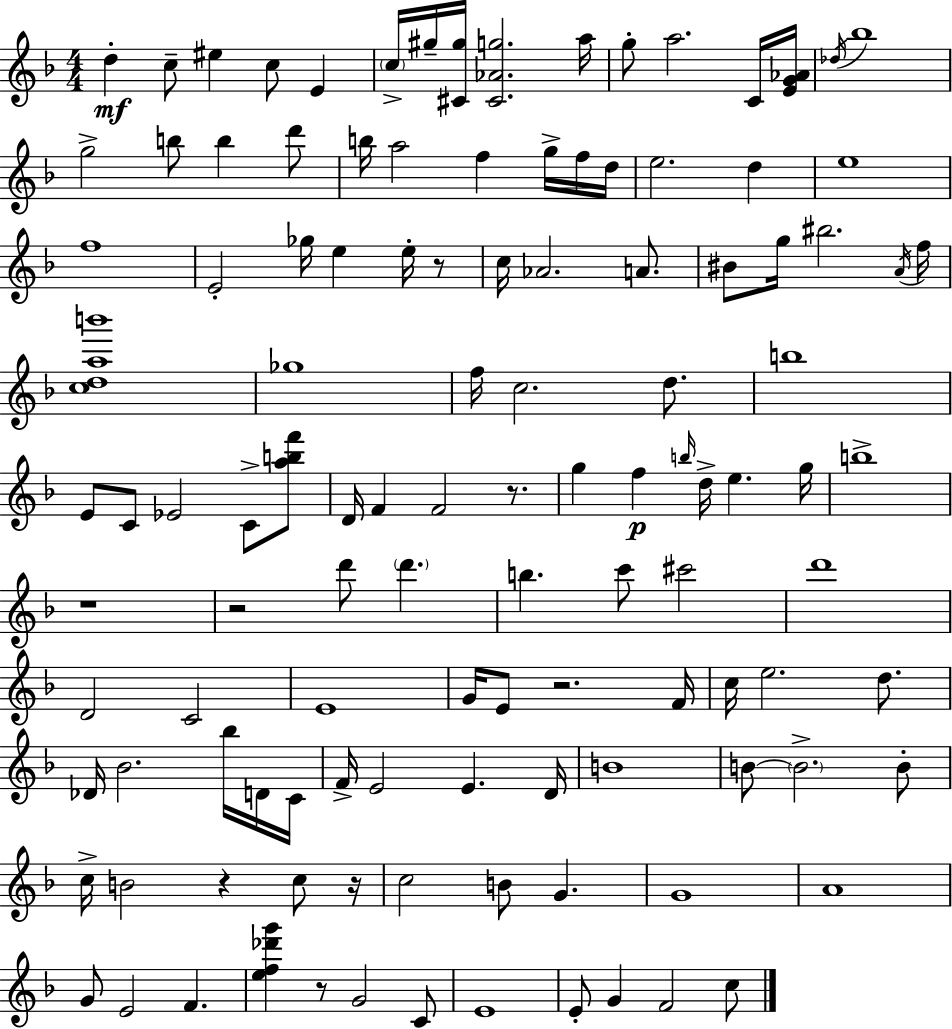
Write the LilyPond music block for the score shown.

{
  \clef treble
  \numericTimeSignature
  \time 4/4
  \key f \major
  d''4-.\mf c''8-- eis''4 c''8 e'4 | \parenthesize c''16-> gis''16-- <cis' gis''>16 <cis' aes' g''>2. a''16 | g''8-. a''2. c'16 <e' g' aes'>16 | \acciaccatura { des''16 } bes''1 | \break g''2-> b''8 b''4 d'''8 | b''16 a''2 f''4 g''16-> f''16 d''16 | e''2. d''4 | e''1 | \break f''1 | e'2-. ges''16 e''4 e''16-. r8 | c''16 aes'2. a'8. | bis'8 g''16 bis''2. \acciaccatura { a'16 } f''16 | \break <c'' d'' a'' b'''>1 | ges''1 | f''16 c''2. d''8. | b''1 | \break e'8 c'8 ees'2 c'8-> <a'' b'' f'''>8 | d'16 f'4 f'2 r8. | g''4 f''4\p \grace { b''16 } d''16-> e''4. g''16 | b''1-> | \break r1 | r2 d'''8 \parenthesize d'''4. | b''4. c'''8 cis'''2 | d'''1 | \break d'2 c'2 | e'1 | g'16 e'8 r2. f'16 | c''16 e''2. d''8. | \break des'16 bes'2. bes''16 d'16 c'16 | f'16-> e'2 e'4. d'16 | b'1 | b'8~ \parenthesize b'2.-> b'8-. | \break c''16-> b'2 r4 c''8 r16 | c''2 b'8 g'4. | g'1 | a'1 | \break g'8 e'2 f'4. | <e'' f'' des''' g'''>4 r8 g'2 c'8 | e'1 | e'8-. g'4 f'2 c''8 | \break \bar "|."
}